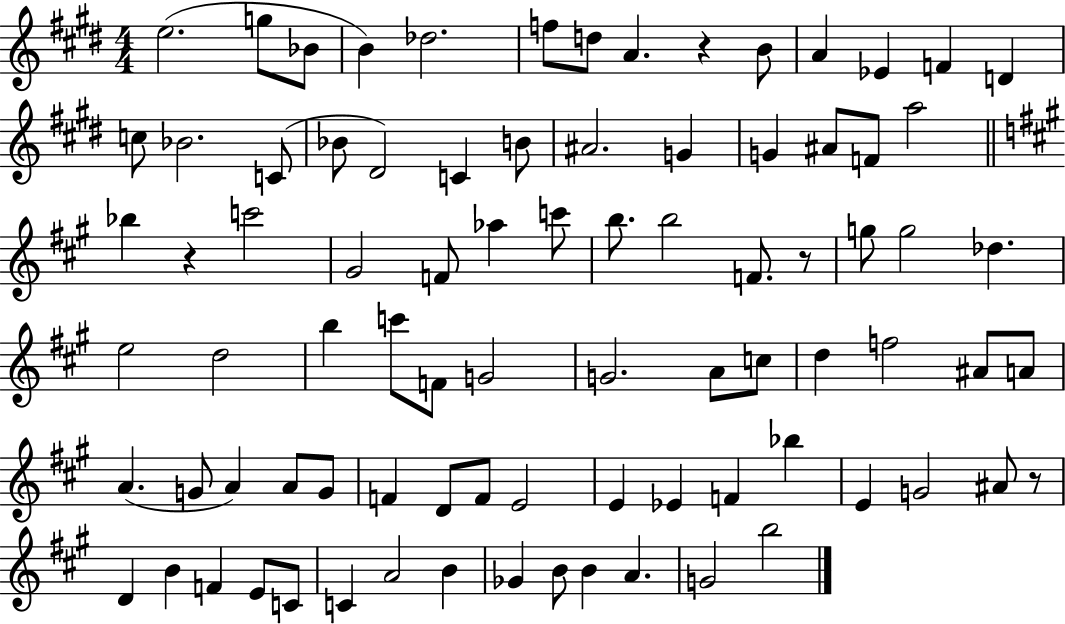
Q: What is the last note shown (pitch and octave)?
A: B5